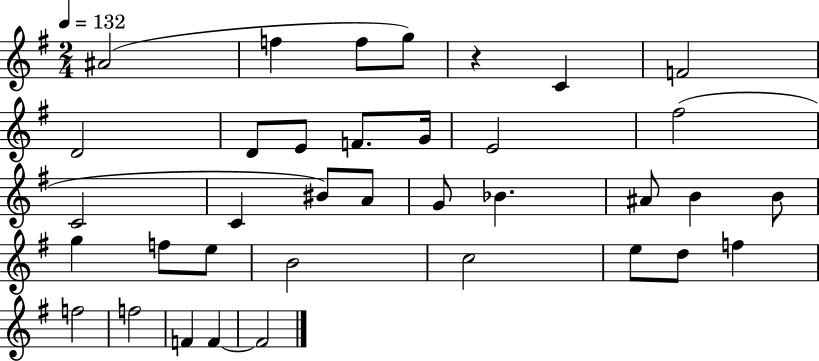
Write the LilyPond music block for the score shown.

{
  \clef treble
  \numericTimeSignature
  \time 2/4
  \key g \major
  \tempo 4 = 132
  ais'2( | f''4 f''8 g''8) | r4 c'4 | f'2 | \break d'2 | d'8 e'8 f'8. g'16 | e'2 | fis''2( | \break c'2 | c'4 bis'8) a'8 | g'8 bes'4. | ais'8 b'4 b'8 | \break g''4 f''8 e''8 | b'2 | c''2 | e''8 d''8 f''4 | \break f''2 | f''2 | f'4 f'4~ | f'2 | \break \bar "|."
}